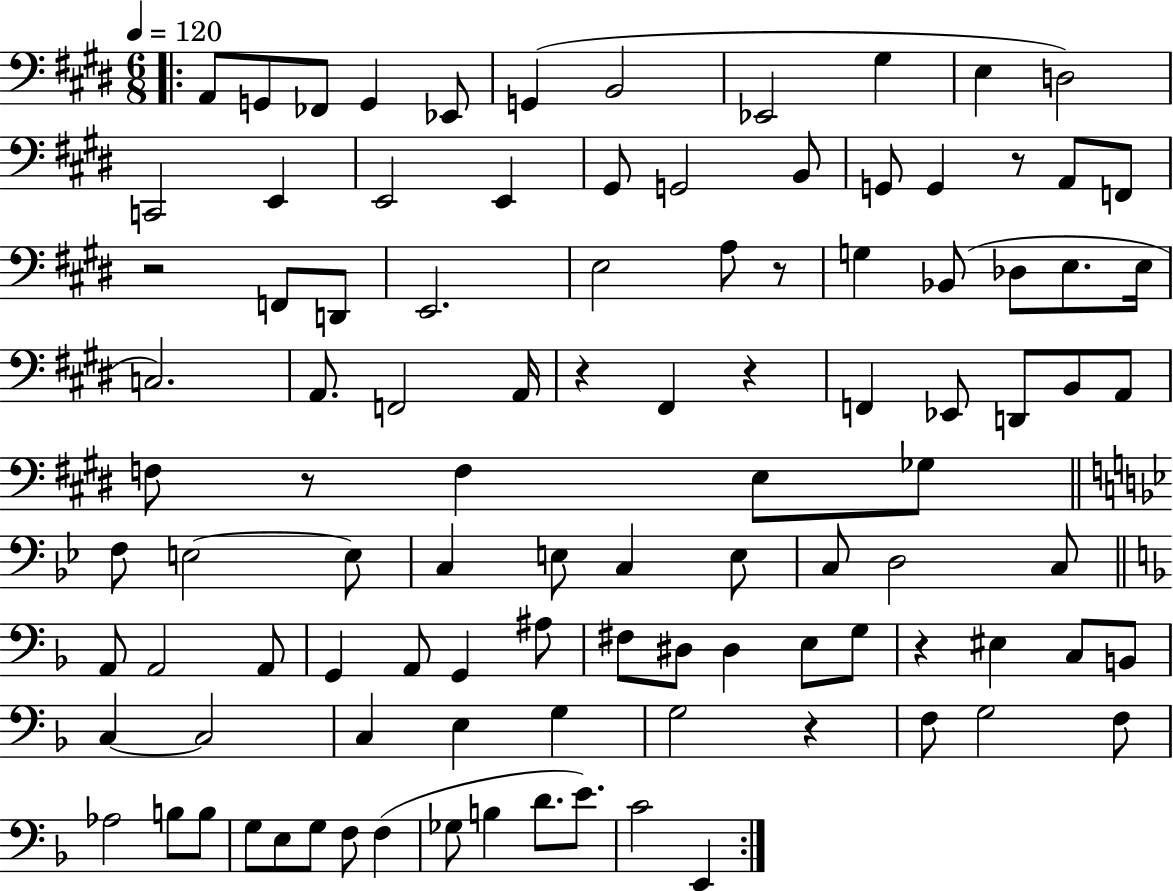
{
  \clef bass
  \numericTimeSignature
  \time 6/8
  \key e \major
  \tempo 4 = 120
  \repeat volta 2 { \bar ".|:" a,8 g,8 fes,8 g,4 ees,8 | g,4( b,2 | ees,2 gis4 | e4 d2) | \break c,2 e,4 | e,2 e,4 | gis,8 g,2 b,8 | g,8 g,4 r8 a,8 f,8 | \break r2 f,8 d,8 | e,2. | e2 a8 r8 | g4 bes,8( des8 e8. e16 | \break c2.) | a,8. f,2 a,16 | r4 fis,4 r4 | f,4 ees,8 d,8 b,8 a,8 | \break f8 r8 f4 e8 ges8 | \bar "||" \break \key bes \major f8 e2~ e8 | c4 e8 c4 e8 | c8 d2 c8 | \bar "||" \break \key f \major a,8 a,2 a,8 | g,4 a,8 g,4 ais8 | fis8 dis8 dis4 e8 g8 | r4 eis4 c8 b,8 | \break c4~ c2 | c4 e4 g4 | g2 r4 | f8 g2 f8 | \break aes2 b8 b8 | g8 e8 g8 f8 f4( | ges8 b4 d'8. e'8.) | c'2 e,4 | \break }
}